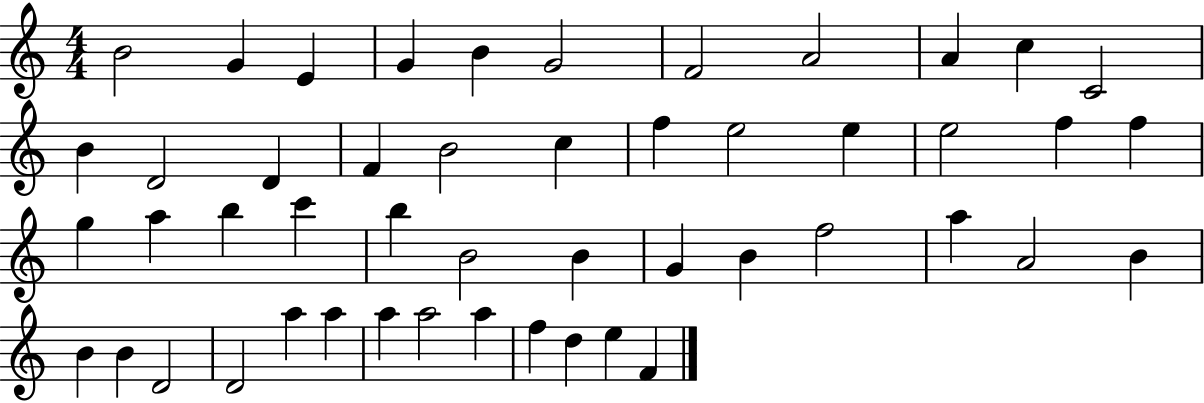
X:1
T:
M:4/4
L:1/8
K:C
B4 G2 E2 | G2 B2 G4 | F4 A4 | A2 c2 C4 |
B2 D4 D2 | F2 B4 c2 | f2 e4 e2 | e4 f2 f2 |
g2 a2 b2 c'2 | b2 B4 B2 | G2 B2 f4 | a2 A4 B2 |
B2 B2 D4 | D4 a2 a2 | a2 a4 a2 | f2 d2 e2 F2 |]